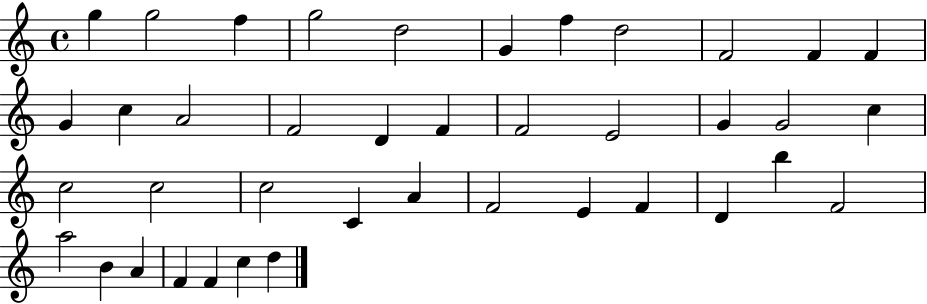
G5/q G5/h F5/q G5/h D5/h G4/q F5/q D5/h F4/h F4/q F4/q G4/q C5/q A4/h F4/h D4/q F4/q F4/h E4/h G4/q G4/h C5/q C5/h C5/h C5/h C4/q A4/q F4/h E4/q F4/q D4/q B5/q F4/h A5/h B4/q A4/q F4/q F4/q C5/q D5/q